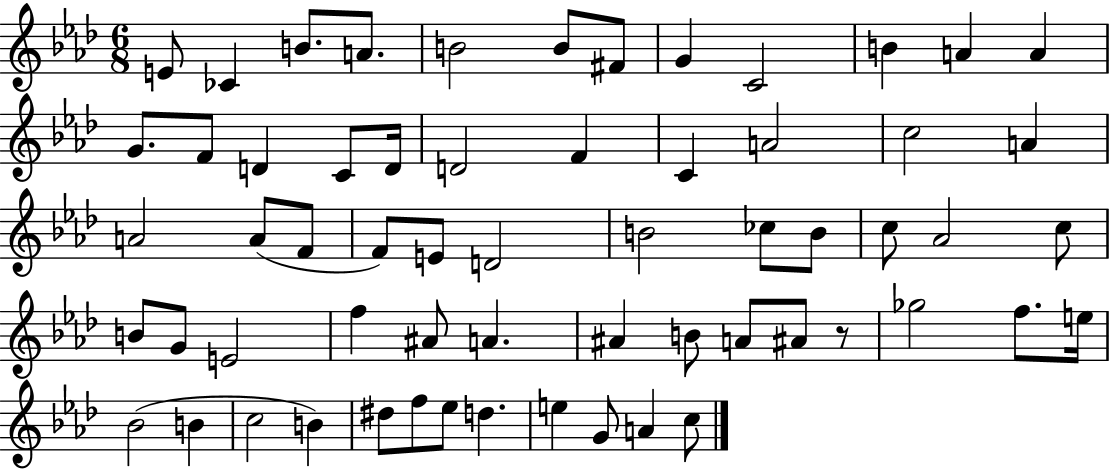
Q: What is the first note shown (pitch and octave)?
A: E4